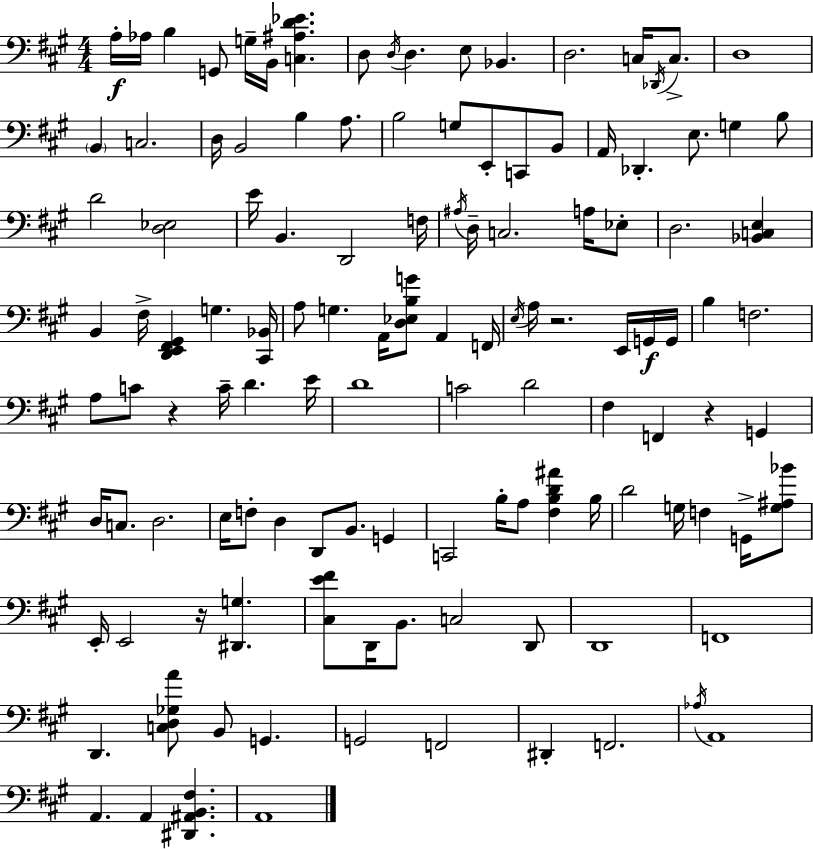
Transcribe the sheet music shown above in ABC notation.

X:1
T:
M:4/4
L:1/8
K:A clef=bass
!f!.A,/2 _A,/2 B,2 =G,, !tenuto!=G,/2 B,,/2 [=C,^A,D_E]3 | D, {/D,/2} D,3 E, _B,,3 | D,6 =C,/2 {/_D,,/2} !accent!=C,3/2 | D,8 |
B,,2 =C,6 | D,/2 B,,4 B,2 A,3/2 | B,4 =G, .E,, =C,, B,, | A,,/2 ._D,,3 E,3/2 =G,2 B, |
D4 [D,_E,]4 | E/2 B,,3 D,,4 =F,/2 | {/^A,/2} !tenuto!D,/2 =C,6 =A,/2 ._E, | D,6 [_B,,=C,E,]2 |
B,,2 !accent!F,/2 [D,,E,,F,,G,,]2 =G,3 [C,,_B,,]/2 | A, =G,3 A,,/2 [D,_E,B,=G] A,,2 =F,,/2 | {/E,/2} A,/2 z6 E,,/2 !f!=G,,/2 =G,,/2 | B,2 =F,6 |
A, =C z2 !tenuto!=C/2 D3 E/2 | D8 | =C4 D4 | F,2 =F,,2 z2 =G,,2 |
D,/2 =C,3/2 D,6 | E,/2 .=F, D,2 D,, B,,3/2 =G,,2 | =C,,4 .B,/2 A, [F,B,D^A]2 B,/2 | D4 =G,/2 =F,2 !accent!=G,,/2 [=G,^A,_B] |
.E,,/2 E,,4 z/2 [^D,,=G,]3 | [C,EF] D,,/2 B,,3/2 =C,4 D,, | D,,8 | =F,,8 |
D,,3 [=C,D,_G,A] B,, =G,,3 | =G,,4 =F,,4 | .^D,,2 =F,,6 | {/_A,/2} =A,,8 |
A,,3 A,,2 [^D,,^A,,B,,F,]3 | A,,8 |]